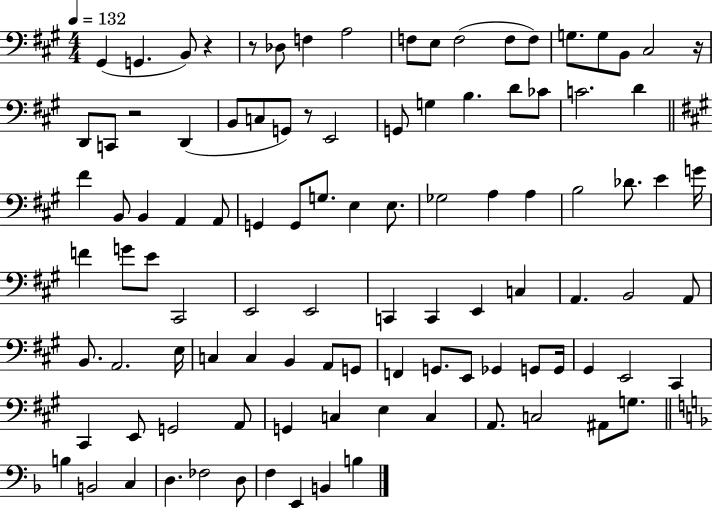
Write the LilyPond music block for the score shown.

{
  \clef bass
  \numericTimeSignature
  \time 4/4
  \key a \major
  \tempo 4 = 132
  gis,4( g,4. b,8) r4 | r8 des8 f4 a2 | f8 e8 f2( f8 f8) | g8. g8 b,8 cis2 r16 | \break d,8 c,8 r2 d,4( | b,8 c8 g,8) r8 e,2 | g,8 g4 b4. d'8 ces'8 | c'2. d'4 | \break \bar "||" \break \key a \major fis'4 b,8 b,4 a,4 a,8 | g,4 g,8 g8. e4 e8. | ges2 a4 a4 | b2 des'8. e'4 g'16 | \break f'4 g'8 e'8 cis,2 | e,2 e,2 | c,4 c,4 e,4 c4 | a,4. b,2 a,8 | \break b,8. a,2. e16 | c4 c4 b,4 a,8 g,8 | f,4 g,8. e,8 ges,4 g,8 g,16 | gis,4 e,2 cis,4 | \break cis,4 e,8 g,2 a,8 | g,4 c4 e4 c4 | a,8. c2 ais,8 g8. | \bar "||" \break \key f \major b4 b,2 c4 | d4. fes2 d8 | f4 e,4 b,4 b4 | \bar "|."
}